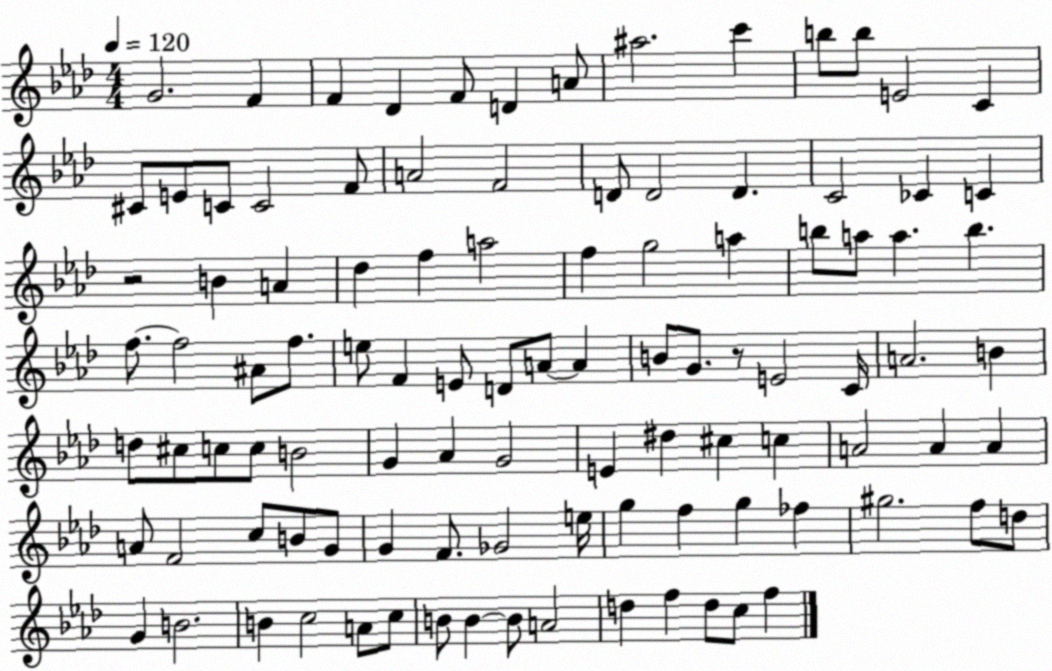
X:1
T:
M:4/4
L:1/8
Q:1/4=120
K:Ab
G6 F2 | F2 D2 F =D2 =A | ^a6 c'2 | =b =b =E4 C2 |
^C =E =C =C4 F | =A4 F4 | =D =D4 =D3 | C4 _C2 =C2 |
z4 =B2 =A2 | d2 f2 =a4 | f2 g4 =a2 | =b =a =a3 =b3 |
f3/2- f4 ^A f3/2 | =e F2 =E =D =A- =A2 | =B G3/2 z =E4 C/2 | =A6 =B2 |
=d ^c =c =c =B4 | G2 A2 G4 | =E2 ^d2 ^c2 =c2 | =A4 =A2 =A2 |
=A F4 c =B G | G2 F3/2 _G4 =e/2 | g2 f2 g2 _f2 | ^g6 f =d |
G2 =B6 | =B2 c4 =A c | =B =B2- =B =A4 | =d2 f2 =d c f2 |]